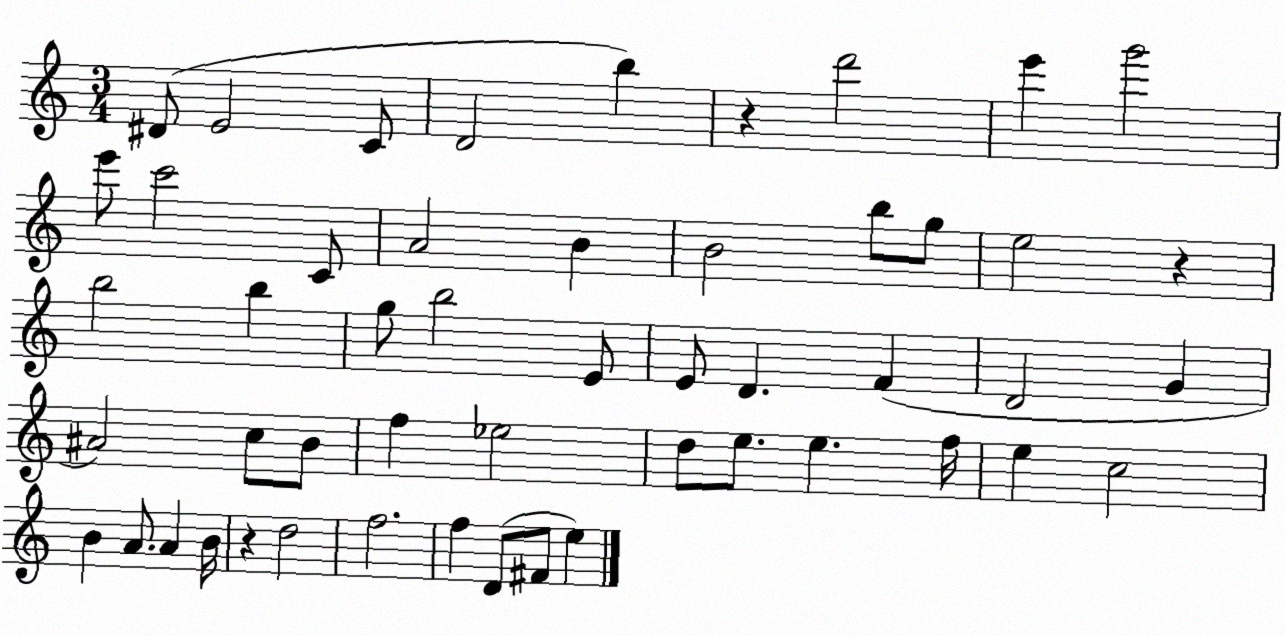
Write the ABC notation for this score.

X:1
T:
M:3/4
L:1/8
K:C
(^D E4 C | D4 b2) | z2 d'4 | e'2 g'4 |
e' c'4 C | A4 B2 | B4 b g | e4 z2 |
b4 b2 | g b4 E | E D3 (F2 | D4 G2 |
^A4) c B | f2 _e4 | d e3/2 e3 f/2 | e2 c4 |
B2 A3/2 A2 B/2 | z2 d4 | f6 | f2 (D ^F e2) |]